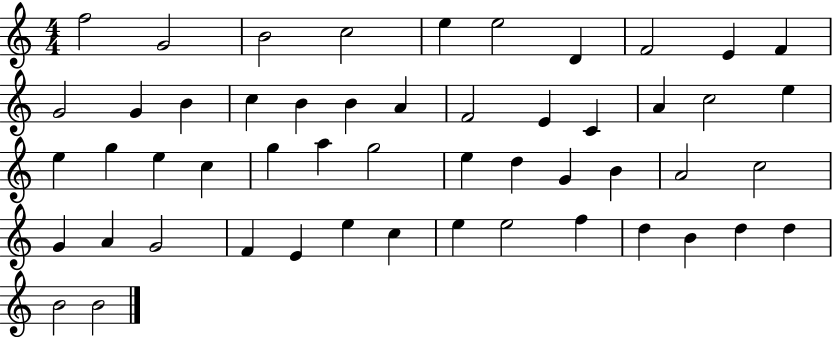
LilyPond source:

{
  \clef treble
  \numericTimeSignature
  \time 4/4
  \key c \major
  f''2 g'2 | b'2 c''2 | e''4 e''2 d'4 | f'2 e'4 f'4 | \break g'2 g'4 b'4 | c''4 b'4 b'4 a'4 | f'2 e'4 c'4 | a'4 c''2 e''4 | \break e''4 g''4 e''4 c''4 | g''4 a''4 g''2 | e''4 d''4 g'4 b'4 | a'2 c''2 | \break g'4 a'4 g'2 | f'4 e'4 e''4 c''4 | e''4 e''2 f''4 | d''4 b'4 d''4 d''4 | \break b'2 b'2 | \bar "|."
}